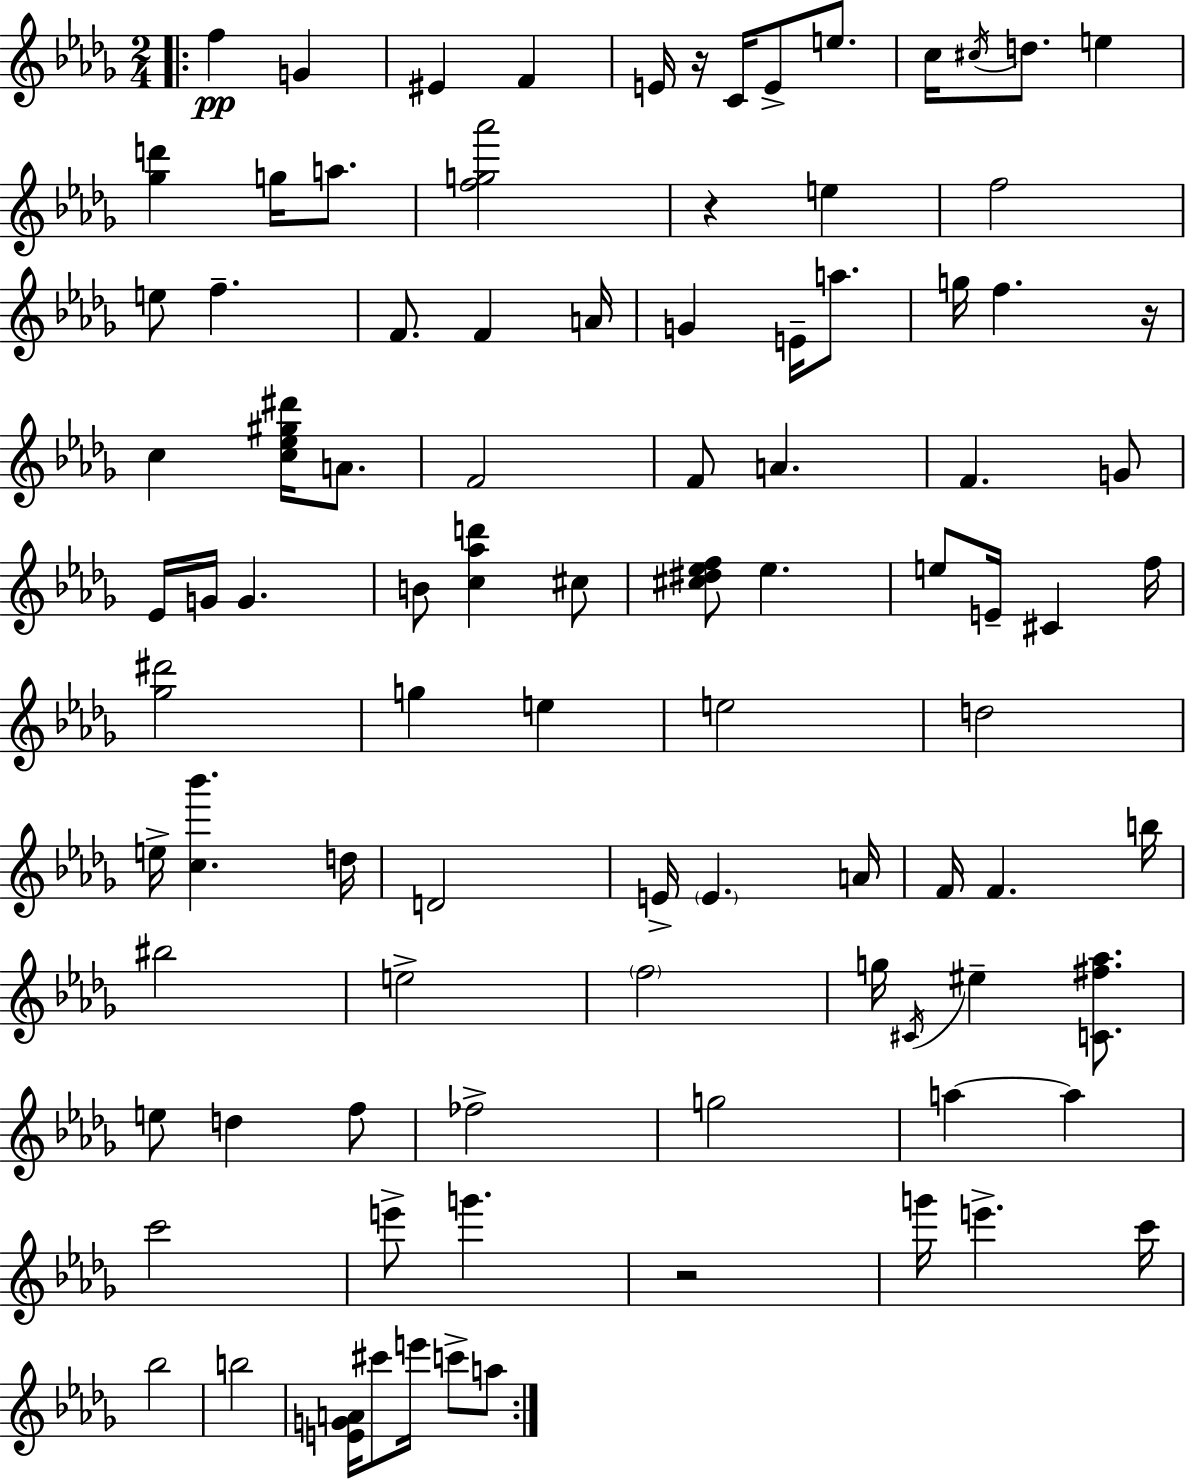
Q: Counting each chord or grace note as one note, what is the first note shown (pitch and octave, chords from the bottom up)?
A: F5